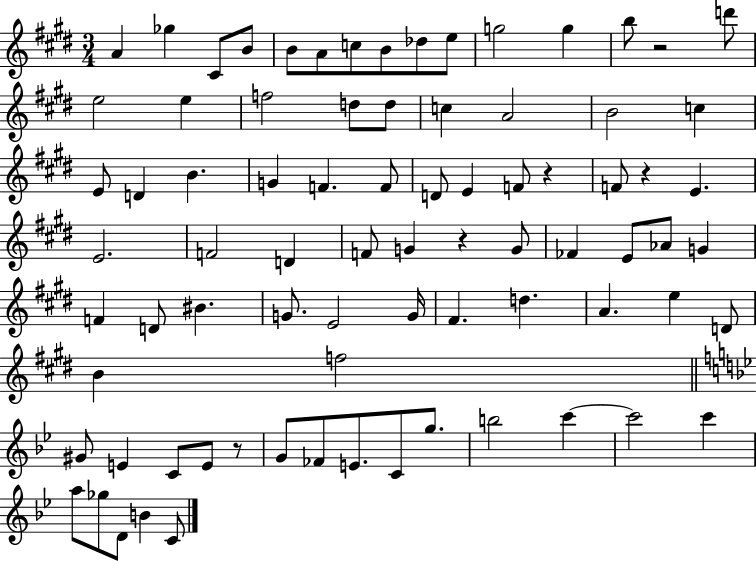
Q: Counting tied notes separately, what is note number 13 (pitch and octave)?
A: B5